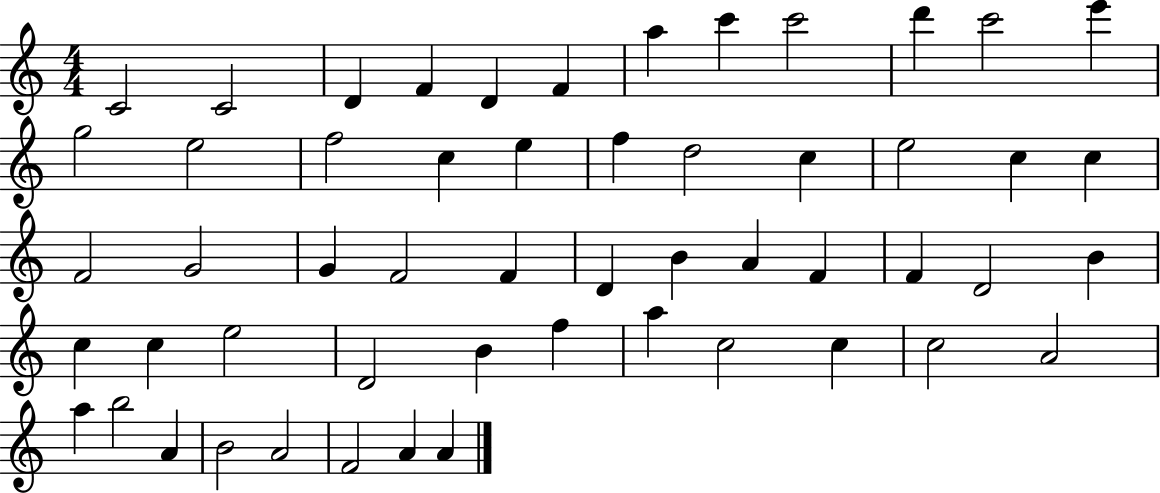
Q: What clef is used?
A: treble